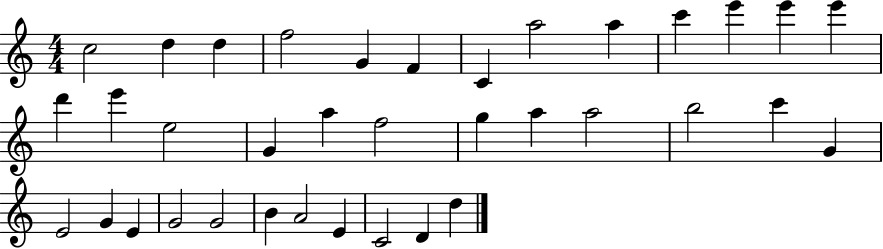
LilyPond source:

{
  \clef treble
  \numericTimeSignature
  \time 4/4
  \key c \major
  c''2 d''4 d''4 | f''2 g'4 f'4 | c'4 a''2 a''4 | c'''4 e'''4 e'''4 e'''4 | \break d'''4 e'''4 e''2 | g'4 a''4 f''2 | g''4 a''4 a''2 | b''2 c'''4 g'4 | \break e'2 g'4 e'4 | g'2 g'2 | b'4 a'2 e'4 | c'2 d'4 d''4 | \break \bar "|."
}